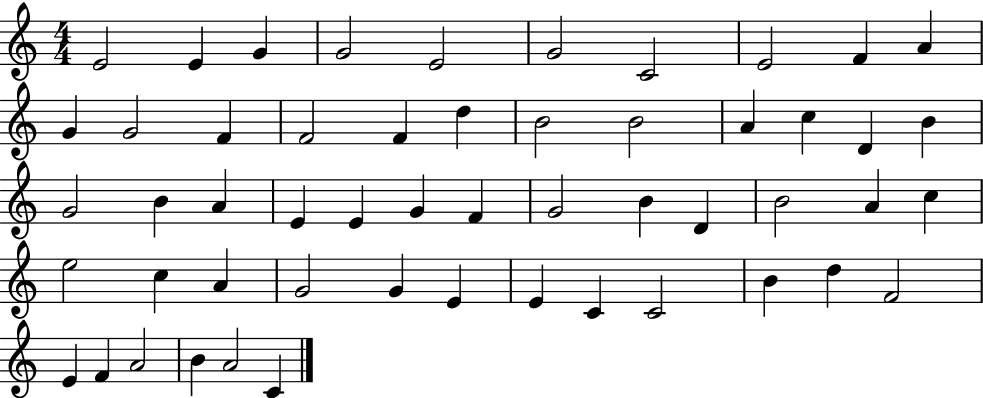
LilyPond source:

{
  \clef treble
  \numericTimeSignature
  \time 4/4
  \key c \major
  e'2 e'4 g'4 | g'2 e'2 | g'2 c'2 | e'2 f'4 a'4 | \break g'4 g'2 f'4 | f'2 f'4 d''4 | b'2 b'2 | a'4 c''4 d'4 b'4 | \break g'2 b'4 a'4 | e'4 e'4 g'4 f'4 | g'2 b'4 d'4 | b'2 a'4 c''4 | \break e''2 c''4 a'4 | g'2 g'4 e'4 | e'4 c'4 c'2 | b'4 d''4 f'2 | \break e'4 f'4 a'2 | b'4 a'2 c'4 | \bar "|."
}